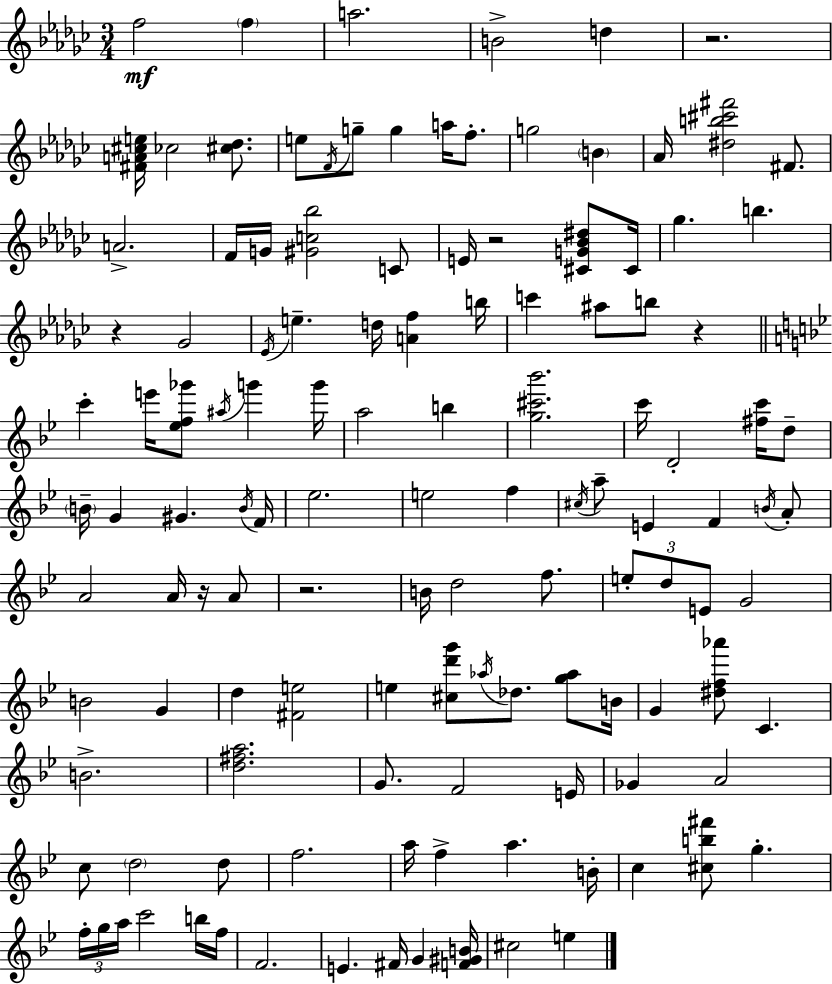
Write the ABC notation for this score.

X:1
T:
M:3/4
L:1/8
K:Ebm
!mf!f4 f2 | =a6 | !accent!=B4 =d2 | z6 |
[^F=A^c=e]/2 _c4 [^cd]3/2 | =e {/F/2} !tenuto!=g =g2 =a/2 .f3/2 | =g4 =B2 | A/2 [^d=b^c'^f']4 ^F3/2 |
!accent!=A6 | F/2 =G/2 [^G=cb]4 =C | =E/2 z4 [^C=GB^d] ^C/2 | g3 =b3 |
z2 G4 | {/E/2} !tenuto!=e3 =d/2 [=Af]2 =b/2 | =c'2 ^a =b z2 ||
K:Gm
.c'2 =e'/2 [_ef_g'] {/^a/2} =g'2 =g'/2 | a4 =b2 | [g^c'b']6 | c'/2 .D4 [^fc']/2 !tenuto!d |
!tenuto!=B/2 G2 ^G3 {/=B/2} F/2 | e6 | =e4 f2 | {/^c/2} !tenuto!a =E2 F2 {/=B/2} .A |
A4 A/2 z/2 A | z6 | =B/2 d4 f3/2 | (3.=e d =E G4 |
=B4 G2 | d2 [^F=e]4 | =e2 [^cd'g'] {/_a/2} _d3/2 [g_a] =B/2 | G2 [^df_a'] C3 |
!accent!=B6 | [d^fa]6 | G3/2 F4 =E/2 | _G2 A4 |
c d4 d | f6 | a/2 !accent!f2 a3 .=B/2 | c2 [^c=b^f'] .g3 |
(3.f/2 g/2 a/2 c'4 =b/2 f/2 | F6 | =E3 ^F/2 G2 [=F^G=B]/2 | ^c4 =e2 |]